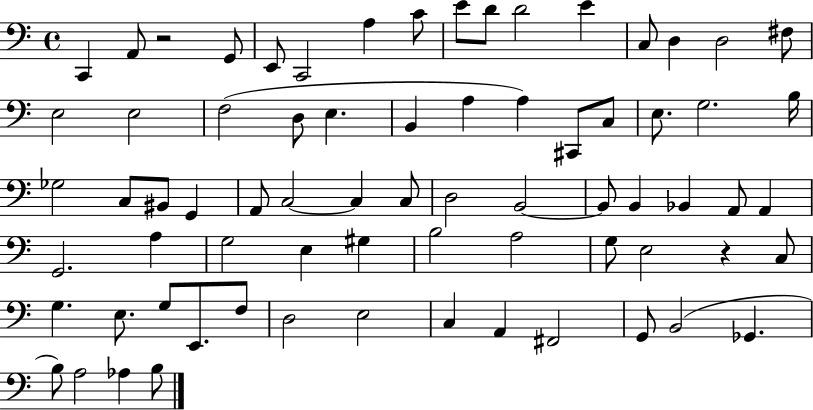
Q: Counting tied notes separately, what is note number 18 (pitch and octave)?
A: F3